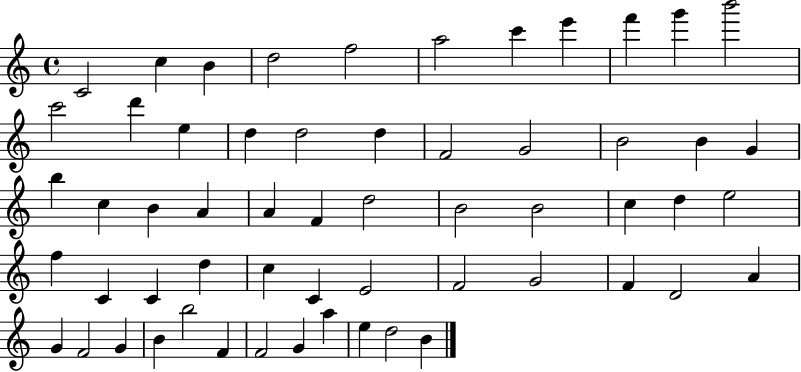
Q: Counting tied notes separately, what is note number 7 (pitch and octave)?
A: C6